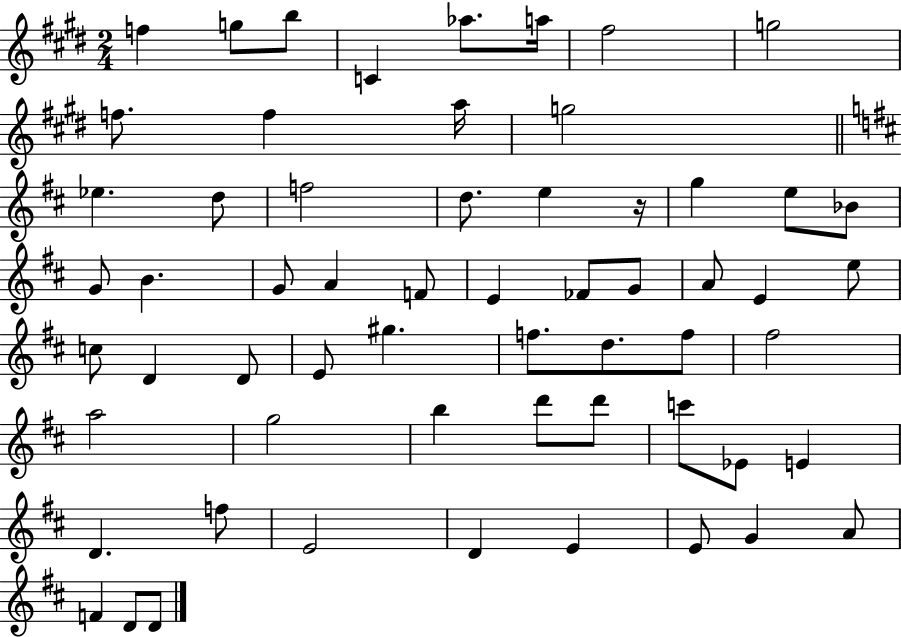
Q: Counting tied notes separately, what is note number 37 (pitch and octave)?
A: F5